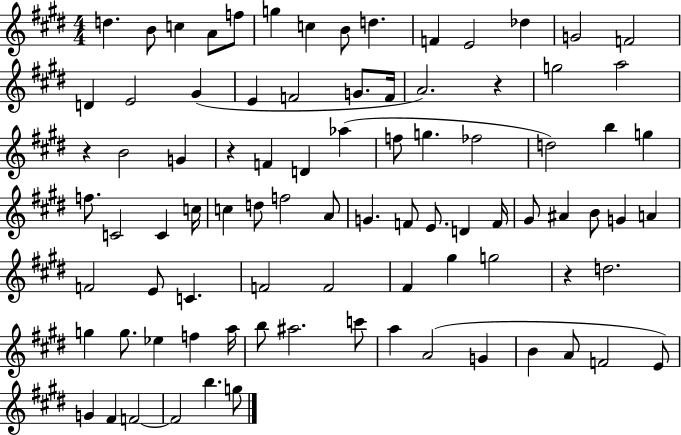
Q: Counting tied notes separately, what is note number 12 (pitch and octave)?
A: Db5